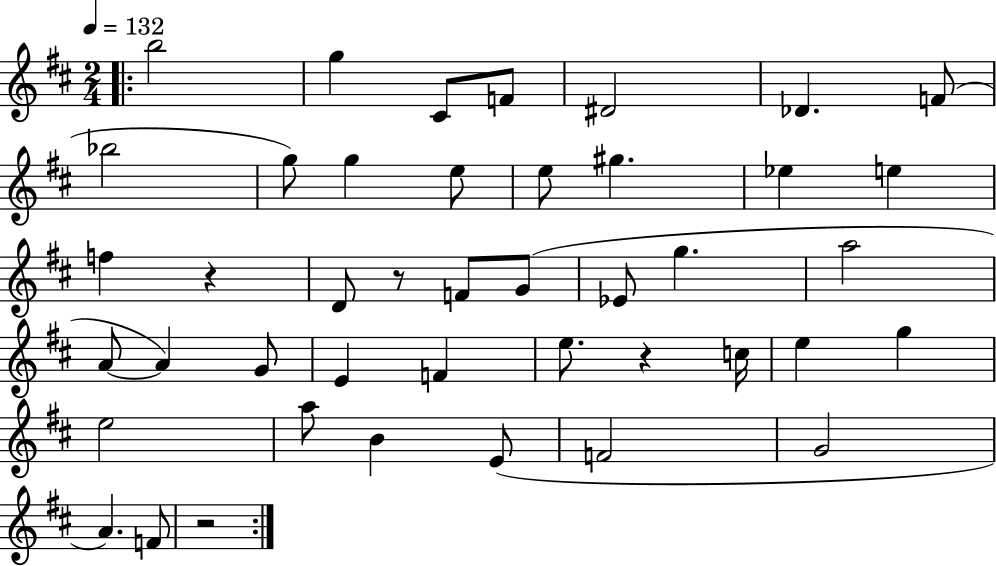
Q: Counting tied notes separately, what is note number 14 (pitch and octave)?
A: Eb5